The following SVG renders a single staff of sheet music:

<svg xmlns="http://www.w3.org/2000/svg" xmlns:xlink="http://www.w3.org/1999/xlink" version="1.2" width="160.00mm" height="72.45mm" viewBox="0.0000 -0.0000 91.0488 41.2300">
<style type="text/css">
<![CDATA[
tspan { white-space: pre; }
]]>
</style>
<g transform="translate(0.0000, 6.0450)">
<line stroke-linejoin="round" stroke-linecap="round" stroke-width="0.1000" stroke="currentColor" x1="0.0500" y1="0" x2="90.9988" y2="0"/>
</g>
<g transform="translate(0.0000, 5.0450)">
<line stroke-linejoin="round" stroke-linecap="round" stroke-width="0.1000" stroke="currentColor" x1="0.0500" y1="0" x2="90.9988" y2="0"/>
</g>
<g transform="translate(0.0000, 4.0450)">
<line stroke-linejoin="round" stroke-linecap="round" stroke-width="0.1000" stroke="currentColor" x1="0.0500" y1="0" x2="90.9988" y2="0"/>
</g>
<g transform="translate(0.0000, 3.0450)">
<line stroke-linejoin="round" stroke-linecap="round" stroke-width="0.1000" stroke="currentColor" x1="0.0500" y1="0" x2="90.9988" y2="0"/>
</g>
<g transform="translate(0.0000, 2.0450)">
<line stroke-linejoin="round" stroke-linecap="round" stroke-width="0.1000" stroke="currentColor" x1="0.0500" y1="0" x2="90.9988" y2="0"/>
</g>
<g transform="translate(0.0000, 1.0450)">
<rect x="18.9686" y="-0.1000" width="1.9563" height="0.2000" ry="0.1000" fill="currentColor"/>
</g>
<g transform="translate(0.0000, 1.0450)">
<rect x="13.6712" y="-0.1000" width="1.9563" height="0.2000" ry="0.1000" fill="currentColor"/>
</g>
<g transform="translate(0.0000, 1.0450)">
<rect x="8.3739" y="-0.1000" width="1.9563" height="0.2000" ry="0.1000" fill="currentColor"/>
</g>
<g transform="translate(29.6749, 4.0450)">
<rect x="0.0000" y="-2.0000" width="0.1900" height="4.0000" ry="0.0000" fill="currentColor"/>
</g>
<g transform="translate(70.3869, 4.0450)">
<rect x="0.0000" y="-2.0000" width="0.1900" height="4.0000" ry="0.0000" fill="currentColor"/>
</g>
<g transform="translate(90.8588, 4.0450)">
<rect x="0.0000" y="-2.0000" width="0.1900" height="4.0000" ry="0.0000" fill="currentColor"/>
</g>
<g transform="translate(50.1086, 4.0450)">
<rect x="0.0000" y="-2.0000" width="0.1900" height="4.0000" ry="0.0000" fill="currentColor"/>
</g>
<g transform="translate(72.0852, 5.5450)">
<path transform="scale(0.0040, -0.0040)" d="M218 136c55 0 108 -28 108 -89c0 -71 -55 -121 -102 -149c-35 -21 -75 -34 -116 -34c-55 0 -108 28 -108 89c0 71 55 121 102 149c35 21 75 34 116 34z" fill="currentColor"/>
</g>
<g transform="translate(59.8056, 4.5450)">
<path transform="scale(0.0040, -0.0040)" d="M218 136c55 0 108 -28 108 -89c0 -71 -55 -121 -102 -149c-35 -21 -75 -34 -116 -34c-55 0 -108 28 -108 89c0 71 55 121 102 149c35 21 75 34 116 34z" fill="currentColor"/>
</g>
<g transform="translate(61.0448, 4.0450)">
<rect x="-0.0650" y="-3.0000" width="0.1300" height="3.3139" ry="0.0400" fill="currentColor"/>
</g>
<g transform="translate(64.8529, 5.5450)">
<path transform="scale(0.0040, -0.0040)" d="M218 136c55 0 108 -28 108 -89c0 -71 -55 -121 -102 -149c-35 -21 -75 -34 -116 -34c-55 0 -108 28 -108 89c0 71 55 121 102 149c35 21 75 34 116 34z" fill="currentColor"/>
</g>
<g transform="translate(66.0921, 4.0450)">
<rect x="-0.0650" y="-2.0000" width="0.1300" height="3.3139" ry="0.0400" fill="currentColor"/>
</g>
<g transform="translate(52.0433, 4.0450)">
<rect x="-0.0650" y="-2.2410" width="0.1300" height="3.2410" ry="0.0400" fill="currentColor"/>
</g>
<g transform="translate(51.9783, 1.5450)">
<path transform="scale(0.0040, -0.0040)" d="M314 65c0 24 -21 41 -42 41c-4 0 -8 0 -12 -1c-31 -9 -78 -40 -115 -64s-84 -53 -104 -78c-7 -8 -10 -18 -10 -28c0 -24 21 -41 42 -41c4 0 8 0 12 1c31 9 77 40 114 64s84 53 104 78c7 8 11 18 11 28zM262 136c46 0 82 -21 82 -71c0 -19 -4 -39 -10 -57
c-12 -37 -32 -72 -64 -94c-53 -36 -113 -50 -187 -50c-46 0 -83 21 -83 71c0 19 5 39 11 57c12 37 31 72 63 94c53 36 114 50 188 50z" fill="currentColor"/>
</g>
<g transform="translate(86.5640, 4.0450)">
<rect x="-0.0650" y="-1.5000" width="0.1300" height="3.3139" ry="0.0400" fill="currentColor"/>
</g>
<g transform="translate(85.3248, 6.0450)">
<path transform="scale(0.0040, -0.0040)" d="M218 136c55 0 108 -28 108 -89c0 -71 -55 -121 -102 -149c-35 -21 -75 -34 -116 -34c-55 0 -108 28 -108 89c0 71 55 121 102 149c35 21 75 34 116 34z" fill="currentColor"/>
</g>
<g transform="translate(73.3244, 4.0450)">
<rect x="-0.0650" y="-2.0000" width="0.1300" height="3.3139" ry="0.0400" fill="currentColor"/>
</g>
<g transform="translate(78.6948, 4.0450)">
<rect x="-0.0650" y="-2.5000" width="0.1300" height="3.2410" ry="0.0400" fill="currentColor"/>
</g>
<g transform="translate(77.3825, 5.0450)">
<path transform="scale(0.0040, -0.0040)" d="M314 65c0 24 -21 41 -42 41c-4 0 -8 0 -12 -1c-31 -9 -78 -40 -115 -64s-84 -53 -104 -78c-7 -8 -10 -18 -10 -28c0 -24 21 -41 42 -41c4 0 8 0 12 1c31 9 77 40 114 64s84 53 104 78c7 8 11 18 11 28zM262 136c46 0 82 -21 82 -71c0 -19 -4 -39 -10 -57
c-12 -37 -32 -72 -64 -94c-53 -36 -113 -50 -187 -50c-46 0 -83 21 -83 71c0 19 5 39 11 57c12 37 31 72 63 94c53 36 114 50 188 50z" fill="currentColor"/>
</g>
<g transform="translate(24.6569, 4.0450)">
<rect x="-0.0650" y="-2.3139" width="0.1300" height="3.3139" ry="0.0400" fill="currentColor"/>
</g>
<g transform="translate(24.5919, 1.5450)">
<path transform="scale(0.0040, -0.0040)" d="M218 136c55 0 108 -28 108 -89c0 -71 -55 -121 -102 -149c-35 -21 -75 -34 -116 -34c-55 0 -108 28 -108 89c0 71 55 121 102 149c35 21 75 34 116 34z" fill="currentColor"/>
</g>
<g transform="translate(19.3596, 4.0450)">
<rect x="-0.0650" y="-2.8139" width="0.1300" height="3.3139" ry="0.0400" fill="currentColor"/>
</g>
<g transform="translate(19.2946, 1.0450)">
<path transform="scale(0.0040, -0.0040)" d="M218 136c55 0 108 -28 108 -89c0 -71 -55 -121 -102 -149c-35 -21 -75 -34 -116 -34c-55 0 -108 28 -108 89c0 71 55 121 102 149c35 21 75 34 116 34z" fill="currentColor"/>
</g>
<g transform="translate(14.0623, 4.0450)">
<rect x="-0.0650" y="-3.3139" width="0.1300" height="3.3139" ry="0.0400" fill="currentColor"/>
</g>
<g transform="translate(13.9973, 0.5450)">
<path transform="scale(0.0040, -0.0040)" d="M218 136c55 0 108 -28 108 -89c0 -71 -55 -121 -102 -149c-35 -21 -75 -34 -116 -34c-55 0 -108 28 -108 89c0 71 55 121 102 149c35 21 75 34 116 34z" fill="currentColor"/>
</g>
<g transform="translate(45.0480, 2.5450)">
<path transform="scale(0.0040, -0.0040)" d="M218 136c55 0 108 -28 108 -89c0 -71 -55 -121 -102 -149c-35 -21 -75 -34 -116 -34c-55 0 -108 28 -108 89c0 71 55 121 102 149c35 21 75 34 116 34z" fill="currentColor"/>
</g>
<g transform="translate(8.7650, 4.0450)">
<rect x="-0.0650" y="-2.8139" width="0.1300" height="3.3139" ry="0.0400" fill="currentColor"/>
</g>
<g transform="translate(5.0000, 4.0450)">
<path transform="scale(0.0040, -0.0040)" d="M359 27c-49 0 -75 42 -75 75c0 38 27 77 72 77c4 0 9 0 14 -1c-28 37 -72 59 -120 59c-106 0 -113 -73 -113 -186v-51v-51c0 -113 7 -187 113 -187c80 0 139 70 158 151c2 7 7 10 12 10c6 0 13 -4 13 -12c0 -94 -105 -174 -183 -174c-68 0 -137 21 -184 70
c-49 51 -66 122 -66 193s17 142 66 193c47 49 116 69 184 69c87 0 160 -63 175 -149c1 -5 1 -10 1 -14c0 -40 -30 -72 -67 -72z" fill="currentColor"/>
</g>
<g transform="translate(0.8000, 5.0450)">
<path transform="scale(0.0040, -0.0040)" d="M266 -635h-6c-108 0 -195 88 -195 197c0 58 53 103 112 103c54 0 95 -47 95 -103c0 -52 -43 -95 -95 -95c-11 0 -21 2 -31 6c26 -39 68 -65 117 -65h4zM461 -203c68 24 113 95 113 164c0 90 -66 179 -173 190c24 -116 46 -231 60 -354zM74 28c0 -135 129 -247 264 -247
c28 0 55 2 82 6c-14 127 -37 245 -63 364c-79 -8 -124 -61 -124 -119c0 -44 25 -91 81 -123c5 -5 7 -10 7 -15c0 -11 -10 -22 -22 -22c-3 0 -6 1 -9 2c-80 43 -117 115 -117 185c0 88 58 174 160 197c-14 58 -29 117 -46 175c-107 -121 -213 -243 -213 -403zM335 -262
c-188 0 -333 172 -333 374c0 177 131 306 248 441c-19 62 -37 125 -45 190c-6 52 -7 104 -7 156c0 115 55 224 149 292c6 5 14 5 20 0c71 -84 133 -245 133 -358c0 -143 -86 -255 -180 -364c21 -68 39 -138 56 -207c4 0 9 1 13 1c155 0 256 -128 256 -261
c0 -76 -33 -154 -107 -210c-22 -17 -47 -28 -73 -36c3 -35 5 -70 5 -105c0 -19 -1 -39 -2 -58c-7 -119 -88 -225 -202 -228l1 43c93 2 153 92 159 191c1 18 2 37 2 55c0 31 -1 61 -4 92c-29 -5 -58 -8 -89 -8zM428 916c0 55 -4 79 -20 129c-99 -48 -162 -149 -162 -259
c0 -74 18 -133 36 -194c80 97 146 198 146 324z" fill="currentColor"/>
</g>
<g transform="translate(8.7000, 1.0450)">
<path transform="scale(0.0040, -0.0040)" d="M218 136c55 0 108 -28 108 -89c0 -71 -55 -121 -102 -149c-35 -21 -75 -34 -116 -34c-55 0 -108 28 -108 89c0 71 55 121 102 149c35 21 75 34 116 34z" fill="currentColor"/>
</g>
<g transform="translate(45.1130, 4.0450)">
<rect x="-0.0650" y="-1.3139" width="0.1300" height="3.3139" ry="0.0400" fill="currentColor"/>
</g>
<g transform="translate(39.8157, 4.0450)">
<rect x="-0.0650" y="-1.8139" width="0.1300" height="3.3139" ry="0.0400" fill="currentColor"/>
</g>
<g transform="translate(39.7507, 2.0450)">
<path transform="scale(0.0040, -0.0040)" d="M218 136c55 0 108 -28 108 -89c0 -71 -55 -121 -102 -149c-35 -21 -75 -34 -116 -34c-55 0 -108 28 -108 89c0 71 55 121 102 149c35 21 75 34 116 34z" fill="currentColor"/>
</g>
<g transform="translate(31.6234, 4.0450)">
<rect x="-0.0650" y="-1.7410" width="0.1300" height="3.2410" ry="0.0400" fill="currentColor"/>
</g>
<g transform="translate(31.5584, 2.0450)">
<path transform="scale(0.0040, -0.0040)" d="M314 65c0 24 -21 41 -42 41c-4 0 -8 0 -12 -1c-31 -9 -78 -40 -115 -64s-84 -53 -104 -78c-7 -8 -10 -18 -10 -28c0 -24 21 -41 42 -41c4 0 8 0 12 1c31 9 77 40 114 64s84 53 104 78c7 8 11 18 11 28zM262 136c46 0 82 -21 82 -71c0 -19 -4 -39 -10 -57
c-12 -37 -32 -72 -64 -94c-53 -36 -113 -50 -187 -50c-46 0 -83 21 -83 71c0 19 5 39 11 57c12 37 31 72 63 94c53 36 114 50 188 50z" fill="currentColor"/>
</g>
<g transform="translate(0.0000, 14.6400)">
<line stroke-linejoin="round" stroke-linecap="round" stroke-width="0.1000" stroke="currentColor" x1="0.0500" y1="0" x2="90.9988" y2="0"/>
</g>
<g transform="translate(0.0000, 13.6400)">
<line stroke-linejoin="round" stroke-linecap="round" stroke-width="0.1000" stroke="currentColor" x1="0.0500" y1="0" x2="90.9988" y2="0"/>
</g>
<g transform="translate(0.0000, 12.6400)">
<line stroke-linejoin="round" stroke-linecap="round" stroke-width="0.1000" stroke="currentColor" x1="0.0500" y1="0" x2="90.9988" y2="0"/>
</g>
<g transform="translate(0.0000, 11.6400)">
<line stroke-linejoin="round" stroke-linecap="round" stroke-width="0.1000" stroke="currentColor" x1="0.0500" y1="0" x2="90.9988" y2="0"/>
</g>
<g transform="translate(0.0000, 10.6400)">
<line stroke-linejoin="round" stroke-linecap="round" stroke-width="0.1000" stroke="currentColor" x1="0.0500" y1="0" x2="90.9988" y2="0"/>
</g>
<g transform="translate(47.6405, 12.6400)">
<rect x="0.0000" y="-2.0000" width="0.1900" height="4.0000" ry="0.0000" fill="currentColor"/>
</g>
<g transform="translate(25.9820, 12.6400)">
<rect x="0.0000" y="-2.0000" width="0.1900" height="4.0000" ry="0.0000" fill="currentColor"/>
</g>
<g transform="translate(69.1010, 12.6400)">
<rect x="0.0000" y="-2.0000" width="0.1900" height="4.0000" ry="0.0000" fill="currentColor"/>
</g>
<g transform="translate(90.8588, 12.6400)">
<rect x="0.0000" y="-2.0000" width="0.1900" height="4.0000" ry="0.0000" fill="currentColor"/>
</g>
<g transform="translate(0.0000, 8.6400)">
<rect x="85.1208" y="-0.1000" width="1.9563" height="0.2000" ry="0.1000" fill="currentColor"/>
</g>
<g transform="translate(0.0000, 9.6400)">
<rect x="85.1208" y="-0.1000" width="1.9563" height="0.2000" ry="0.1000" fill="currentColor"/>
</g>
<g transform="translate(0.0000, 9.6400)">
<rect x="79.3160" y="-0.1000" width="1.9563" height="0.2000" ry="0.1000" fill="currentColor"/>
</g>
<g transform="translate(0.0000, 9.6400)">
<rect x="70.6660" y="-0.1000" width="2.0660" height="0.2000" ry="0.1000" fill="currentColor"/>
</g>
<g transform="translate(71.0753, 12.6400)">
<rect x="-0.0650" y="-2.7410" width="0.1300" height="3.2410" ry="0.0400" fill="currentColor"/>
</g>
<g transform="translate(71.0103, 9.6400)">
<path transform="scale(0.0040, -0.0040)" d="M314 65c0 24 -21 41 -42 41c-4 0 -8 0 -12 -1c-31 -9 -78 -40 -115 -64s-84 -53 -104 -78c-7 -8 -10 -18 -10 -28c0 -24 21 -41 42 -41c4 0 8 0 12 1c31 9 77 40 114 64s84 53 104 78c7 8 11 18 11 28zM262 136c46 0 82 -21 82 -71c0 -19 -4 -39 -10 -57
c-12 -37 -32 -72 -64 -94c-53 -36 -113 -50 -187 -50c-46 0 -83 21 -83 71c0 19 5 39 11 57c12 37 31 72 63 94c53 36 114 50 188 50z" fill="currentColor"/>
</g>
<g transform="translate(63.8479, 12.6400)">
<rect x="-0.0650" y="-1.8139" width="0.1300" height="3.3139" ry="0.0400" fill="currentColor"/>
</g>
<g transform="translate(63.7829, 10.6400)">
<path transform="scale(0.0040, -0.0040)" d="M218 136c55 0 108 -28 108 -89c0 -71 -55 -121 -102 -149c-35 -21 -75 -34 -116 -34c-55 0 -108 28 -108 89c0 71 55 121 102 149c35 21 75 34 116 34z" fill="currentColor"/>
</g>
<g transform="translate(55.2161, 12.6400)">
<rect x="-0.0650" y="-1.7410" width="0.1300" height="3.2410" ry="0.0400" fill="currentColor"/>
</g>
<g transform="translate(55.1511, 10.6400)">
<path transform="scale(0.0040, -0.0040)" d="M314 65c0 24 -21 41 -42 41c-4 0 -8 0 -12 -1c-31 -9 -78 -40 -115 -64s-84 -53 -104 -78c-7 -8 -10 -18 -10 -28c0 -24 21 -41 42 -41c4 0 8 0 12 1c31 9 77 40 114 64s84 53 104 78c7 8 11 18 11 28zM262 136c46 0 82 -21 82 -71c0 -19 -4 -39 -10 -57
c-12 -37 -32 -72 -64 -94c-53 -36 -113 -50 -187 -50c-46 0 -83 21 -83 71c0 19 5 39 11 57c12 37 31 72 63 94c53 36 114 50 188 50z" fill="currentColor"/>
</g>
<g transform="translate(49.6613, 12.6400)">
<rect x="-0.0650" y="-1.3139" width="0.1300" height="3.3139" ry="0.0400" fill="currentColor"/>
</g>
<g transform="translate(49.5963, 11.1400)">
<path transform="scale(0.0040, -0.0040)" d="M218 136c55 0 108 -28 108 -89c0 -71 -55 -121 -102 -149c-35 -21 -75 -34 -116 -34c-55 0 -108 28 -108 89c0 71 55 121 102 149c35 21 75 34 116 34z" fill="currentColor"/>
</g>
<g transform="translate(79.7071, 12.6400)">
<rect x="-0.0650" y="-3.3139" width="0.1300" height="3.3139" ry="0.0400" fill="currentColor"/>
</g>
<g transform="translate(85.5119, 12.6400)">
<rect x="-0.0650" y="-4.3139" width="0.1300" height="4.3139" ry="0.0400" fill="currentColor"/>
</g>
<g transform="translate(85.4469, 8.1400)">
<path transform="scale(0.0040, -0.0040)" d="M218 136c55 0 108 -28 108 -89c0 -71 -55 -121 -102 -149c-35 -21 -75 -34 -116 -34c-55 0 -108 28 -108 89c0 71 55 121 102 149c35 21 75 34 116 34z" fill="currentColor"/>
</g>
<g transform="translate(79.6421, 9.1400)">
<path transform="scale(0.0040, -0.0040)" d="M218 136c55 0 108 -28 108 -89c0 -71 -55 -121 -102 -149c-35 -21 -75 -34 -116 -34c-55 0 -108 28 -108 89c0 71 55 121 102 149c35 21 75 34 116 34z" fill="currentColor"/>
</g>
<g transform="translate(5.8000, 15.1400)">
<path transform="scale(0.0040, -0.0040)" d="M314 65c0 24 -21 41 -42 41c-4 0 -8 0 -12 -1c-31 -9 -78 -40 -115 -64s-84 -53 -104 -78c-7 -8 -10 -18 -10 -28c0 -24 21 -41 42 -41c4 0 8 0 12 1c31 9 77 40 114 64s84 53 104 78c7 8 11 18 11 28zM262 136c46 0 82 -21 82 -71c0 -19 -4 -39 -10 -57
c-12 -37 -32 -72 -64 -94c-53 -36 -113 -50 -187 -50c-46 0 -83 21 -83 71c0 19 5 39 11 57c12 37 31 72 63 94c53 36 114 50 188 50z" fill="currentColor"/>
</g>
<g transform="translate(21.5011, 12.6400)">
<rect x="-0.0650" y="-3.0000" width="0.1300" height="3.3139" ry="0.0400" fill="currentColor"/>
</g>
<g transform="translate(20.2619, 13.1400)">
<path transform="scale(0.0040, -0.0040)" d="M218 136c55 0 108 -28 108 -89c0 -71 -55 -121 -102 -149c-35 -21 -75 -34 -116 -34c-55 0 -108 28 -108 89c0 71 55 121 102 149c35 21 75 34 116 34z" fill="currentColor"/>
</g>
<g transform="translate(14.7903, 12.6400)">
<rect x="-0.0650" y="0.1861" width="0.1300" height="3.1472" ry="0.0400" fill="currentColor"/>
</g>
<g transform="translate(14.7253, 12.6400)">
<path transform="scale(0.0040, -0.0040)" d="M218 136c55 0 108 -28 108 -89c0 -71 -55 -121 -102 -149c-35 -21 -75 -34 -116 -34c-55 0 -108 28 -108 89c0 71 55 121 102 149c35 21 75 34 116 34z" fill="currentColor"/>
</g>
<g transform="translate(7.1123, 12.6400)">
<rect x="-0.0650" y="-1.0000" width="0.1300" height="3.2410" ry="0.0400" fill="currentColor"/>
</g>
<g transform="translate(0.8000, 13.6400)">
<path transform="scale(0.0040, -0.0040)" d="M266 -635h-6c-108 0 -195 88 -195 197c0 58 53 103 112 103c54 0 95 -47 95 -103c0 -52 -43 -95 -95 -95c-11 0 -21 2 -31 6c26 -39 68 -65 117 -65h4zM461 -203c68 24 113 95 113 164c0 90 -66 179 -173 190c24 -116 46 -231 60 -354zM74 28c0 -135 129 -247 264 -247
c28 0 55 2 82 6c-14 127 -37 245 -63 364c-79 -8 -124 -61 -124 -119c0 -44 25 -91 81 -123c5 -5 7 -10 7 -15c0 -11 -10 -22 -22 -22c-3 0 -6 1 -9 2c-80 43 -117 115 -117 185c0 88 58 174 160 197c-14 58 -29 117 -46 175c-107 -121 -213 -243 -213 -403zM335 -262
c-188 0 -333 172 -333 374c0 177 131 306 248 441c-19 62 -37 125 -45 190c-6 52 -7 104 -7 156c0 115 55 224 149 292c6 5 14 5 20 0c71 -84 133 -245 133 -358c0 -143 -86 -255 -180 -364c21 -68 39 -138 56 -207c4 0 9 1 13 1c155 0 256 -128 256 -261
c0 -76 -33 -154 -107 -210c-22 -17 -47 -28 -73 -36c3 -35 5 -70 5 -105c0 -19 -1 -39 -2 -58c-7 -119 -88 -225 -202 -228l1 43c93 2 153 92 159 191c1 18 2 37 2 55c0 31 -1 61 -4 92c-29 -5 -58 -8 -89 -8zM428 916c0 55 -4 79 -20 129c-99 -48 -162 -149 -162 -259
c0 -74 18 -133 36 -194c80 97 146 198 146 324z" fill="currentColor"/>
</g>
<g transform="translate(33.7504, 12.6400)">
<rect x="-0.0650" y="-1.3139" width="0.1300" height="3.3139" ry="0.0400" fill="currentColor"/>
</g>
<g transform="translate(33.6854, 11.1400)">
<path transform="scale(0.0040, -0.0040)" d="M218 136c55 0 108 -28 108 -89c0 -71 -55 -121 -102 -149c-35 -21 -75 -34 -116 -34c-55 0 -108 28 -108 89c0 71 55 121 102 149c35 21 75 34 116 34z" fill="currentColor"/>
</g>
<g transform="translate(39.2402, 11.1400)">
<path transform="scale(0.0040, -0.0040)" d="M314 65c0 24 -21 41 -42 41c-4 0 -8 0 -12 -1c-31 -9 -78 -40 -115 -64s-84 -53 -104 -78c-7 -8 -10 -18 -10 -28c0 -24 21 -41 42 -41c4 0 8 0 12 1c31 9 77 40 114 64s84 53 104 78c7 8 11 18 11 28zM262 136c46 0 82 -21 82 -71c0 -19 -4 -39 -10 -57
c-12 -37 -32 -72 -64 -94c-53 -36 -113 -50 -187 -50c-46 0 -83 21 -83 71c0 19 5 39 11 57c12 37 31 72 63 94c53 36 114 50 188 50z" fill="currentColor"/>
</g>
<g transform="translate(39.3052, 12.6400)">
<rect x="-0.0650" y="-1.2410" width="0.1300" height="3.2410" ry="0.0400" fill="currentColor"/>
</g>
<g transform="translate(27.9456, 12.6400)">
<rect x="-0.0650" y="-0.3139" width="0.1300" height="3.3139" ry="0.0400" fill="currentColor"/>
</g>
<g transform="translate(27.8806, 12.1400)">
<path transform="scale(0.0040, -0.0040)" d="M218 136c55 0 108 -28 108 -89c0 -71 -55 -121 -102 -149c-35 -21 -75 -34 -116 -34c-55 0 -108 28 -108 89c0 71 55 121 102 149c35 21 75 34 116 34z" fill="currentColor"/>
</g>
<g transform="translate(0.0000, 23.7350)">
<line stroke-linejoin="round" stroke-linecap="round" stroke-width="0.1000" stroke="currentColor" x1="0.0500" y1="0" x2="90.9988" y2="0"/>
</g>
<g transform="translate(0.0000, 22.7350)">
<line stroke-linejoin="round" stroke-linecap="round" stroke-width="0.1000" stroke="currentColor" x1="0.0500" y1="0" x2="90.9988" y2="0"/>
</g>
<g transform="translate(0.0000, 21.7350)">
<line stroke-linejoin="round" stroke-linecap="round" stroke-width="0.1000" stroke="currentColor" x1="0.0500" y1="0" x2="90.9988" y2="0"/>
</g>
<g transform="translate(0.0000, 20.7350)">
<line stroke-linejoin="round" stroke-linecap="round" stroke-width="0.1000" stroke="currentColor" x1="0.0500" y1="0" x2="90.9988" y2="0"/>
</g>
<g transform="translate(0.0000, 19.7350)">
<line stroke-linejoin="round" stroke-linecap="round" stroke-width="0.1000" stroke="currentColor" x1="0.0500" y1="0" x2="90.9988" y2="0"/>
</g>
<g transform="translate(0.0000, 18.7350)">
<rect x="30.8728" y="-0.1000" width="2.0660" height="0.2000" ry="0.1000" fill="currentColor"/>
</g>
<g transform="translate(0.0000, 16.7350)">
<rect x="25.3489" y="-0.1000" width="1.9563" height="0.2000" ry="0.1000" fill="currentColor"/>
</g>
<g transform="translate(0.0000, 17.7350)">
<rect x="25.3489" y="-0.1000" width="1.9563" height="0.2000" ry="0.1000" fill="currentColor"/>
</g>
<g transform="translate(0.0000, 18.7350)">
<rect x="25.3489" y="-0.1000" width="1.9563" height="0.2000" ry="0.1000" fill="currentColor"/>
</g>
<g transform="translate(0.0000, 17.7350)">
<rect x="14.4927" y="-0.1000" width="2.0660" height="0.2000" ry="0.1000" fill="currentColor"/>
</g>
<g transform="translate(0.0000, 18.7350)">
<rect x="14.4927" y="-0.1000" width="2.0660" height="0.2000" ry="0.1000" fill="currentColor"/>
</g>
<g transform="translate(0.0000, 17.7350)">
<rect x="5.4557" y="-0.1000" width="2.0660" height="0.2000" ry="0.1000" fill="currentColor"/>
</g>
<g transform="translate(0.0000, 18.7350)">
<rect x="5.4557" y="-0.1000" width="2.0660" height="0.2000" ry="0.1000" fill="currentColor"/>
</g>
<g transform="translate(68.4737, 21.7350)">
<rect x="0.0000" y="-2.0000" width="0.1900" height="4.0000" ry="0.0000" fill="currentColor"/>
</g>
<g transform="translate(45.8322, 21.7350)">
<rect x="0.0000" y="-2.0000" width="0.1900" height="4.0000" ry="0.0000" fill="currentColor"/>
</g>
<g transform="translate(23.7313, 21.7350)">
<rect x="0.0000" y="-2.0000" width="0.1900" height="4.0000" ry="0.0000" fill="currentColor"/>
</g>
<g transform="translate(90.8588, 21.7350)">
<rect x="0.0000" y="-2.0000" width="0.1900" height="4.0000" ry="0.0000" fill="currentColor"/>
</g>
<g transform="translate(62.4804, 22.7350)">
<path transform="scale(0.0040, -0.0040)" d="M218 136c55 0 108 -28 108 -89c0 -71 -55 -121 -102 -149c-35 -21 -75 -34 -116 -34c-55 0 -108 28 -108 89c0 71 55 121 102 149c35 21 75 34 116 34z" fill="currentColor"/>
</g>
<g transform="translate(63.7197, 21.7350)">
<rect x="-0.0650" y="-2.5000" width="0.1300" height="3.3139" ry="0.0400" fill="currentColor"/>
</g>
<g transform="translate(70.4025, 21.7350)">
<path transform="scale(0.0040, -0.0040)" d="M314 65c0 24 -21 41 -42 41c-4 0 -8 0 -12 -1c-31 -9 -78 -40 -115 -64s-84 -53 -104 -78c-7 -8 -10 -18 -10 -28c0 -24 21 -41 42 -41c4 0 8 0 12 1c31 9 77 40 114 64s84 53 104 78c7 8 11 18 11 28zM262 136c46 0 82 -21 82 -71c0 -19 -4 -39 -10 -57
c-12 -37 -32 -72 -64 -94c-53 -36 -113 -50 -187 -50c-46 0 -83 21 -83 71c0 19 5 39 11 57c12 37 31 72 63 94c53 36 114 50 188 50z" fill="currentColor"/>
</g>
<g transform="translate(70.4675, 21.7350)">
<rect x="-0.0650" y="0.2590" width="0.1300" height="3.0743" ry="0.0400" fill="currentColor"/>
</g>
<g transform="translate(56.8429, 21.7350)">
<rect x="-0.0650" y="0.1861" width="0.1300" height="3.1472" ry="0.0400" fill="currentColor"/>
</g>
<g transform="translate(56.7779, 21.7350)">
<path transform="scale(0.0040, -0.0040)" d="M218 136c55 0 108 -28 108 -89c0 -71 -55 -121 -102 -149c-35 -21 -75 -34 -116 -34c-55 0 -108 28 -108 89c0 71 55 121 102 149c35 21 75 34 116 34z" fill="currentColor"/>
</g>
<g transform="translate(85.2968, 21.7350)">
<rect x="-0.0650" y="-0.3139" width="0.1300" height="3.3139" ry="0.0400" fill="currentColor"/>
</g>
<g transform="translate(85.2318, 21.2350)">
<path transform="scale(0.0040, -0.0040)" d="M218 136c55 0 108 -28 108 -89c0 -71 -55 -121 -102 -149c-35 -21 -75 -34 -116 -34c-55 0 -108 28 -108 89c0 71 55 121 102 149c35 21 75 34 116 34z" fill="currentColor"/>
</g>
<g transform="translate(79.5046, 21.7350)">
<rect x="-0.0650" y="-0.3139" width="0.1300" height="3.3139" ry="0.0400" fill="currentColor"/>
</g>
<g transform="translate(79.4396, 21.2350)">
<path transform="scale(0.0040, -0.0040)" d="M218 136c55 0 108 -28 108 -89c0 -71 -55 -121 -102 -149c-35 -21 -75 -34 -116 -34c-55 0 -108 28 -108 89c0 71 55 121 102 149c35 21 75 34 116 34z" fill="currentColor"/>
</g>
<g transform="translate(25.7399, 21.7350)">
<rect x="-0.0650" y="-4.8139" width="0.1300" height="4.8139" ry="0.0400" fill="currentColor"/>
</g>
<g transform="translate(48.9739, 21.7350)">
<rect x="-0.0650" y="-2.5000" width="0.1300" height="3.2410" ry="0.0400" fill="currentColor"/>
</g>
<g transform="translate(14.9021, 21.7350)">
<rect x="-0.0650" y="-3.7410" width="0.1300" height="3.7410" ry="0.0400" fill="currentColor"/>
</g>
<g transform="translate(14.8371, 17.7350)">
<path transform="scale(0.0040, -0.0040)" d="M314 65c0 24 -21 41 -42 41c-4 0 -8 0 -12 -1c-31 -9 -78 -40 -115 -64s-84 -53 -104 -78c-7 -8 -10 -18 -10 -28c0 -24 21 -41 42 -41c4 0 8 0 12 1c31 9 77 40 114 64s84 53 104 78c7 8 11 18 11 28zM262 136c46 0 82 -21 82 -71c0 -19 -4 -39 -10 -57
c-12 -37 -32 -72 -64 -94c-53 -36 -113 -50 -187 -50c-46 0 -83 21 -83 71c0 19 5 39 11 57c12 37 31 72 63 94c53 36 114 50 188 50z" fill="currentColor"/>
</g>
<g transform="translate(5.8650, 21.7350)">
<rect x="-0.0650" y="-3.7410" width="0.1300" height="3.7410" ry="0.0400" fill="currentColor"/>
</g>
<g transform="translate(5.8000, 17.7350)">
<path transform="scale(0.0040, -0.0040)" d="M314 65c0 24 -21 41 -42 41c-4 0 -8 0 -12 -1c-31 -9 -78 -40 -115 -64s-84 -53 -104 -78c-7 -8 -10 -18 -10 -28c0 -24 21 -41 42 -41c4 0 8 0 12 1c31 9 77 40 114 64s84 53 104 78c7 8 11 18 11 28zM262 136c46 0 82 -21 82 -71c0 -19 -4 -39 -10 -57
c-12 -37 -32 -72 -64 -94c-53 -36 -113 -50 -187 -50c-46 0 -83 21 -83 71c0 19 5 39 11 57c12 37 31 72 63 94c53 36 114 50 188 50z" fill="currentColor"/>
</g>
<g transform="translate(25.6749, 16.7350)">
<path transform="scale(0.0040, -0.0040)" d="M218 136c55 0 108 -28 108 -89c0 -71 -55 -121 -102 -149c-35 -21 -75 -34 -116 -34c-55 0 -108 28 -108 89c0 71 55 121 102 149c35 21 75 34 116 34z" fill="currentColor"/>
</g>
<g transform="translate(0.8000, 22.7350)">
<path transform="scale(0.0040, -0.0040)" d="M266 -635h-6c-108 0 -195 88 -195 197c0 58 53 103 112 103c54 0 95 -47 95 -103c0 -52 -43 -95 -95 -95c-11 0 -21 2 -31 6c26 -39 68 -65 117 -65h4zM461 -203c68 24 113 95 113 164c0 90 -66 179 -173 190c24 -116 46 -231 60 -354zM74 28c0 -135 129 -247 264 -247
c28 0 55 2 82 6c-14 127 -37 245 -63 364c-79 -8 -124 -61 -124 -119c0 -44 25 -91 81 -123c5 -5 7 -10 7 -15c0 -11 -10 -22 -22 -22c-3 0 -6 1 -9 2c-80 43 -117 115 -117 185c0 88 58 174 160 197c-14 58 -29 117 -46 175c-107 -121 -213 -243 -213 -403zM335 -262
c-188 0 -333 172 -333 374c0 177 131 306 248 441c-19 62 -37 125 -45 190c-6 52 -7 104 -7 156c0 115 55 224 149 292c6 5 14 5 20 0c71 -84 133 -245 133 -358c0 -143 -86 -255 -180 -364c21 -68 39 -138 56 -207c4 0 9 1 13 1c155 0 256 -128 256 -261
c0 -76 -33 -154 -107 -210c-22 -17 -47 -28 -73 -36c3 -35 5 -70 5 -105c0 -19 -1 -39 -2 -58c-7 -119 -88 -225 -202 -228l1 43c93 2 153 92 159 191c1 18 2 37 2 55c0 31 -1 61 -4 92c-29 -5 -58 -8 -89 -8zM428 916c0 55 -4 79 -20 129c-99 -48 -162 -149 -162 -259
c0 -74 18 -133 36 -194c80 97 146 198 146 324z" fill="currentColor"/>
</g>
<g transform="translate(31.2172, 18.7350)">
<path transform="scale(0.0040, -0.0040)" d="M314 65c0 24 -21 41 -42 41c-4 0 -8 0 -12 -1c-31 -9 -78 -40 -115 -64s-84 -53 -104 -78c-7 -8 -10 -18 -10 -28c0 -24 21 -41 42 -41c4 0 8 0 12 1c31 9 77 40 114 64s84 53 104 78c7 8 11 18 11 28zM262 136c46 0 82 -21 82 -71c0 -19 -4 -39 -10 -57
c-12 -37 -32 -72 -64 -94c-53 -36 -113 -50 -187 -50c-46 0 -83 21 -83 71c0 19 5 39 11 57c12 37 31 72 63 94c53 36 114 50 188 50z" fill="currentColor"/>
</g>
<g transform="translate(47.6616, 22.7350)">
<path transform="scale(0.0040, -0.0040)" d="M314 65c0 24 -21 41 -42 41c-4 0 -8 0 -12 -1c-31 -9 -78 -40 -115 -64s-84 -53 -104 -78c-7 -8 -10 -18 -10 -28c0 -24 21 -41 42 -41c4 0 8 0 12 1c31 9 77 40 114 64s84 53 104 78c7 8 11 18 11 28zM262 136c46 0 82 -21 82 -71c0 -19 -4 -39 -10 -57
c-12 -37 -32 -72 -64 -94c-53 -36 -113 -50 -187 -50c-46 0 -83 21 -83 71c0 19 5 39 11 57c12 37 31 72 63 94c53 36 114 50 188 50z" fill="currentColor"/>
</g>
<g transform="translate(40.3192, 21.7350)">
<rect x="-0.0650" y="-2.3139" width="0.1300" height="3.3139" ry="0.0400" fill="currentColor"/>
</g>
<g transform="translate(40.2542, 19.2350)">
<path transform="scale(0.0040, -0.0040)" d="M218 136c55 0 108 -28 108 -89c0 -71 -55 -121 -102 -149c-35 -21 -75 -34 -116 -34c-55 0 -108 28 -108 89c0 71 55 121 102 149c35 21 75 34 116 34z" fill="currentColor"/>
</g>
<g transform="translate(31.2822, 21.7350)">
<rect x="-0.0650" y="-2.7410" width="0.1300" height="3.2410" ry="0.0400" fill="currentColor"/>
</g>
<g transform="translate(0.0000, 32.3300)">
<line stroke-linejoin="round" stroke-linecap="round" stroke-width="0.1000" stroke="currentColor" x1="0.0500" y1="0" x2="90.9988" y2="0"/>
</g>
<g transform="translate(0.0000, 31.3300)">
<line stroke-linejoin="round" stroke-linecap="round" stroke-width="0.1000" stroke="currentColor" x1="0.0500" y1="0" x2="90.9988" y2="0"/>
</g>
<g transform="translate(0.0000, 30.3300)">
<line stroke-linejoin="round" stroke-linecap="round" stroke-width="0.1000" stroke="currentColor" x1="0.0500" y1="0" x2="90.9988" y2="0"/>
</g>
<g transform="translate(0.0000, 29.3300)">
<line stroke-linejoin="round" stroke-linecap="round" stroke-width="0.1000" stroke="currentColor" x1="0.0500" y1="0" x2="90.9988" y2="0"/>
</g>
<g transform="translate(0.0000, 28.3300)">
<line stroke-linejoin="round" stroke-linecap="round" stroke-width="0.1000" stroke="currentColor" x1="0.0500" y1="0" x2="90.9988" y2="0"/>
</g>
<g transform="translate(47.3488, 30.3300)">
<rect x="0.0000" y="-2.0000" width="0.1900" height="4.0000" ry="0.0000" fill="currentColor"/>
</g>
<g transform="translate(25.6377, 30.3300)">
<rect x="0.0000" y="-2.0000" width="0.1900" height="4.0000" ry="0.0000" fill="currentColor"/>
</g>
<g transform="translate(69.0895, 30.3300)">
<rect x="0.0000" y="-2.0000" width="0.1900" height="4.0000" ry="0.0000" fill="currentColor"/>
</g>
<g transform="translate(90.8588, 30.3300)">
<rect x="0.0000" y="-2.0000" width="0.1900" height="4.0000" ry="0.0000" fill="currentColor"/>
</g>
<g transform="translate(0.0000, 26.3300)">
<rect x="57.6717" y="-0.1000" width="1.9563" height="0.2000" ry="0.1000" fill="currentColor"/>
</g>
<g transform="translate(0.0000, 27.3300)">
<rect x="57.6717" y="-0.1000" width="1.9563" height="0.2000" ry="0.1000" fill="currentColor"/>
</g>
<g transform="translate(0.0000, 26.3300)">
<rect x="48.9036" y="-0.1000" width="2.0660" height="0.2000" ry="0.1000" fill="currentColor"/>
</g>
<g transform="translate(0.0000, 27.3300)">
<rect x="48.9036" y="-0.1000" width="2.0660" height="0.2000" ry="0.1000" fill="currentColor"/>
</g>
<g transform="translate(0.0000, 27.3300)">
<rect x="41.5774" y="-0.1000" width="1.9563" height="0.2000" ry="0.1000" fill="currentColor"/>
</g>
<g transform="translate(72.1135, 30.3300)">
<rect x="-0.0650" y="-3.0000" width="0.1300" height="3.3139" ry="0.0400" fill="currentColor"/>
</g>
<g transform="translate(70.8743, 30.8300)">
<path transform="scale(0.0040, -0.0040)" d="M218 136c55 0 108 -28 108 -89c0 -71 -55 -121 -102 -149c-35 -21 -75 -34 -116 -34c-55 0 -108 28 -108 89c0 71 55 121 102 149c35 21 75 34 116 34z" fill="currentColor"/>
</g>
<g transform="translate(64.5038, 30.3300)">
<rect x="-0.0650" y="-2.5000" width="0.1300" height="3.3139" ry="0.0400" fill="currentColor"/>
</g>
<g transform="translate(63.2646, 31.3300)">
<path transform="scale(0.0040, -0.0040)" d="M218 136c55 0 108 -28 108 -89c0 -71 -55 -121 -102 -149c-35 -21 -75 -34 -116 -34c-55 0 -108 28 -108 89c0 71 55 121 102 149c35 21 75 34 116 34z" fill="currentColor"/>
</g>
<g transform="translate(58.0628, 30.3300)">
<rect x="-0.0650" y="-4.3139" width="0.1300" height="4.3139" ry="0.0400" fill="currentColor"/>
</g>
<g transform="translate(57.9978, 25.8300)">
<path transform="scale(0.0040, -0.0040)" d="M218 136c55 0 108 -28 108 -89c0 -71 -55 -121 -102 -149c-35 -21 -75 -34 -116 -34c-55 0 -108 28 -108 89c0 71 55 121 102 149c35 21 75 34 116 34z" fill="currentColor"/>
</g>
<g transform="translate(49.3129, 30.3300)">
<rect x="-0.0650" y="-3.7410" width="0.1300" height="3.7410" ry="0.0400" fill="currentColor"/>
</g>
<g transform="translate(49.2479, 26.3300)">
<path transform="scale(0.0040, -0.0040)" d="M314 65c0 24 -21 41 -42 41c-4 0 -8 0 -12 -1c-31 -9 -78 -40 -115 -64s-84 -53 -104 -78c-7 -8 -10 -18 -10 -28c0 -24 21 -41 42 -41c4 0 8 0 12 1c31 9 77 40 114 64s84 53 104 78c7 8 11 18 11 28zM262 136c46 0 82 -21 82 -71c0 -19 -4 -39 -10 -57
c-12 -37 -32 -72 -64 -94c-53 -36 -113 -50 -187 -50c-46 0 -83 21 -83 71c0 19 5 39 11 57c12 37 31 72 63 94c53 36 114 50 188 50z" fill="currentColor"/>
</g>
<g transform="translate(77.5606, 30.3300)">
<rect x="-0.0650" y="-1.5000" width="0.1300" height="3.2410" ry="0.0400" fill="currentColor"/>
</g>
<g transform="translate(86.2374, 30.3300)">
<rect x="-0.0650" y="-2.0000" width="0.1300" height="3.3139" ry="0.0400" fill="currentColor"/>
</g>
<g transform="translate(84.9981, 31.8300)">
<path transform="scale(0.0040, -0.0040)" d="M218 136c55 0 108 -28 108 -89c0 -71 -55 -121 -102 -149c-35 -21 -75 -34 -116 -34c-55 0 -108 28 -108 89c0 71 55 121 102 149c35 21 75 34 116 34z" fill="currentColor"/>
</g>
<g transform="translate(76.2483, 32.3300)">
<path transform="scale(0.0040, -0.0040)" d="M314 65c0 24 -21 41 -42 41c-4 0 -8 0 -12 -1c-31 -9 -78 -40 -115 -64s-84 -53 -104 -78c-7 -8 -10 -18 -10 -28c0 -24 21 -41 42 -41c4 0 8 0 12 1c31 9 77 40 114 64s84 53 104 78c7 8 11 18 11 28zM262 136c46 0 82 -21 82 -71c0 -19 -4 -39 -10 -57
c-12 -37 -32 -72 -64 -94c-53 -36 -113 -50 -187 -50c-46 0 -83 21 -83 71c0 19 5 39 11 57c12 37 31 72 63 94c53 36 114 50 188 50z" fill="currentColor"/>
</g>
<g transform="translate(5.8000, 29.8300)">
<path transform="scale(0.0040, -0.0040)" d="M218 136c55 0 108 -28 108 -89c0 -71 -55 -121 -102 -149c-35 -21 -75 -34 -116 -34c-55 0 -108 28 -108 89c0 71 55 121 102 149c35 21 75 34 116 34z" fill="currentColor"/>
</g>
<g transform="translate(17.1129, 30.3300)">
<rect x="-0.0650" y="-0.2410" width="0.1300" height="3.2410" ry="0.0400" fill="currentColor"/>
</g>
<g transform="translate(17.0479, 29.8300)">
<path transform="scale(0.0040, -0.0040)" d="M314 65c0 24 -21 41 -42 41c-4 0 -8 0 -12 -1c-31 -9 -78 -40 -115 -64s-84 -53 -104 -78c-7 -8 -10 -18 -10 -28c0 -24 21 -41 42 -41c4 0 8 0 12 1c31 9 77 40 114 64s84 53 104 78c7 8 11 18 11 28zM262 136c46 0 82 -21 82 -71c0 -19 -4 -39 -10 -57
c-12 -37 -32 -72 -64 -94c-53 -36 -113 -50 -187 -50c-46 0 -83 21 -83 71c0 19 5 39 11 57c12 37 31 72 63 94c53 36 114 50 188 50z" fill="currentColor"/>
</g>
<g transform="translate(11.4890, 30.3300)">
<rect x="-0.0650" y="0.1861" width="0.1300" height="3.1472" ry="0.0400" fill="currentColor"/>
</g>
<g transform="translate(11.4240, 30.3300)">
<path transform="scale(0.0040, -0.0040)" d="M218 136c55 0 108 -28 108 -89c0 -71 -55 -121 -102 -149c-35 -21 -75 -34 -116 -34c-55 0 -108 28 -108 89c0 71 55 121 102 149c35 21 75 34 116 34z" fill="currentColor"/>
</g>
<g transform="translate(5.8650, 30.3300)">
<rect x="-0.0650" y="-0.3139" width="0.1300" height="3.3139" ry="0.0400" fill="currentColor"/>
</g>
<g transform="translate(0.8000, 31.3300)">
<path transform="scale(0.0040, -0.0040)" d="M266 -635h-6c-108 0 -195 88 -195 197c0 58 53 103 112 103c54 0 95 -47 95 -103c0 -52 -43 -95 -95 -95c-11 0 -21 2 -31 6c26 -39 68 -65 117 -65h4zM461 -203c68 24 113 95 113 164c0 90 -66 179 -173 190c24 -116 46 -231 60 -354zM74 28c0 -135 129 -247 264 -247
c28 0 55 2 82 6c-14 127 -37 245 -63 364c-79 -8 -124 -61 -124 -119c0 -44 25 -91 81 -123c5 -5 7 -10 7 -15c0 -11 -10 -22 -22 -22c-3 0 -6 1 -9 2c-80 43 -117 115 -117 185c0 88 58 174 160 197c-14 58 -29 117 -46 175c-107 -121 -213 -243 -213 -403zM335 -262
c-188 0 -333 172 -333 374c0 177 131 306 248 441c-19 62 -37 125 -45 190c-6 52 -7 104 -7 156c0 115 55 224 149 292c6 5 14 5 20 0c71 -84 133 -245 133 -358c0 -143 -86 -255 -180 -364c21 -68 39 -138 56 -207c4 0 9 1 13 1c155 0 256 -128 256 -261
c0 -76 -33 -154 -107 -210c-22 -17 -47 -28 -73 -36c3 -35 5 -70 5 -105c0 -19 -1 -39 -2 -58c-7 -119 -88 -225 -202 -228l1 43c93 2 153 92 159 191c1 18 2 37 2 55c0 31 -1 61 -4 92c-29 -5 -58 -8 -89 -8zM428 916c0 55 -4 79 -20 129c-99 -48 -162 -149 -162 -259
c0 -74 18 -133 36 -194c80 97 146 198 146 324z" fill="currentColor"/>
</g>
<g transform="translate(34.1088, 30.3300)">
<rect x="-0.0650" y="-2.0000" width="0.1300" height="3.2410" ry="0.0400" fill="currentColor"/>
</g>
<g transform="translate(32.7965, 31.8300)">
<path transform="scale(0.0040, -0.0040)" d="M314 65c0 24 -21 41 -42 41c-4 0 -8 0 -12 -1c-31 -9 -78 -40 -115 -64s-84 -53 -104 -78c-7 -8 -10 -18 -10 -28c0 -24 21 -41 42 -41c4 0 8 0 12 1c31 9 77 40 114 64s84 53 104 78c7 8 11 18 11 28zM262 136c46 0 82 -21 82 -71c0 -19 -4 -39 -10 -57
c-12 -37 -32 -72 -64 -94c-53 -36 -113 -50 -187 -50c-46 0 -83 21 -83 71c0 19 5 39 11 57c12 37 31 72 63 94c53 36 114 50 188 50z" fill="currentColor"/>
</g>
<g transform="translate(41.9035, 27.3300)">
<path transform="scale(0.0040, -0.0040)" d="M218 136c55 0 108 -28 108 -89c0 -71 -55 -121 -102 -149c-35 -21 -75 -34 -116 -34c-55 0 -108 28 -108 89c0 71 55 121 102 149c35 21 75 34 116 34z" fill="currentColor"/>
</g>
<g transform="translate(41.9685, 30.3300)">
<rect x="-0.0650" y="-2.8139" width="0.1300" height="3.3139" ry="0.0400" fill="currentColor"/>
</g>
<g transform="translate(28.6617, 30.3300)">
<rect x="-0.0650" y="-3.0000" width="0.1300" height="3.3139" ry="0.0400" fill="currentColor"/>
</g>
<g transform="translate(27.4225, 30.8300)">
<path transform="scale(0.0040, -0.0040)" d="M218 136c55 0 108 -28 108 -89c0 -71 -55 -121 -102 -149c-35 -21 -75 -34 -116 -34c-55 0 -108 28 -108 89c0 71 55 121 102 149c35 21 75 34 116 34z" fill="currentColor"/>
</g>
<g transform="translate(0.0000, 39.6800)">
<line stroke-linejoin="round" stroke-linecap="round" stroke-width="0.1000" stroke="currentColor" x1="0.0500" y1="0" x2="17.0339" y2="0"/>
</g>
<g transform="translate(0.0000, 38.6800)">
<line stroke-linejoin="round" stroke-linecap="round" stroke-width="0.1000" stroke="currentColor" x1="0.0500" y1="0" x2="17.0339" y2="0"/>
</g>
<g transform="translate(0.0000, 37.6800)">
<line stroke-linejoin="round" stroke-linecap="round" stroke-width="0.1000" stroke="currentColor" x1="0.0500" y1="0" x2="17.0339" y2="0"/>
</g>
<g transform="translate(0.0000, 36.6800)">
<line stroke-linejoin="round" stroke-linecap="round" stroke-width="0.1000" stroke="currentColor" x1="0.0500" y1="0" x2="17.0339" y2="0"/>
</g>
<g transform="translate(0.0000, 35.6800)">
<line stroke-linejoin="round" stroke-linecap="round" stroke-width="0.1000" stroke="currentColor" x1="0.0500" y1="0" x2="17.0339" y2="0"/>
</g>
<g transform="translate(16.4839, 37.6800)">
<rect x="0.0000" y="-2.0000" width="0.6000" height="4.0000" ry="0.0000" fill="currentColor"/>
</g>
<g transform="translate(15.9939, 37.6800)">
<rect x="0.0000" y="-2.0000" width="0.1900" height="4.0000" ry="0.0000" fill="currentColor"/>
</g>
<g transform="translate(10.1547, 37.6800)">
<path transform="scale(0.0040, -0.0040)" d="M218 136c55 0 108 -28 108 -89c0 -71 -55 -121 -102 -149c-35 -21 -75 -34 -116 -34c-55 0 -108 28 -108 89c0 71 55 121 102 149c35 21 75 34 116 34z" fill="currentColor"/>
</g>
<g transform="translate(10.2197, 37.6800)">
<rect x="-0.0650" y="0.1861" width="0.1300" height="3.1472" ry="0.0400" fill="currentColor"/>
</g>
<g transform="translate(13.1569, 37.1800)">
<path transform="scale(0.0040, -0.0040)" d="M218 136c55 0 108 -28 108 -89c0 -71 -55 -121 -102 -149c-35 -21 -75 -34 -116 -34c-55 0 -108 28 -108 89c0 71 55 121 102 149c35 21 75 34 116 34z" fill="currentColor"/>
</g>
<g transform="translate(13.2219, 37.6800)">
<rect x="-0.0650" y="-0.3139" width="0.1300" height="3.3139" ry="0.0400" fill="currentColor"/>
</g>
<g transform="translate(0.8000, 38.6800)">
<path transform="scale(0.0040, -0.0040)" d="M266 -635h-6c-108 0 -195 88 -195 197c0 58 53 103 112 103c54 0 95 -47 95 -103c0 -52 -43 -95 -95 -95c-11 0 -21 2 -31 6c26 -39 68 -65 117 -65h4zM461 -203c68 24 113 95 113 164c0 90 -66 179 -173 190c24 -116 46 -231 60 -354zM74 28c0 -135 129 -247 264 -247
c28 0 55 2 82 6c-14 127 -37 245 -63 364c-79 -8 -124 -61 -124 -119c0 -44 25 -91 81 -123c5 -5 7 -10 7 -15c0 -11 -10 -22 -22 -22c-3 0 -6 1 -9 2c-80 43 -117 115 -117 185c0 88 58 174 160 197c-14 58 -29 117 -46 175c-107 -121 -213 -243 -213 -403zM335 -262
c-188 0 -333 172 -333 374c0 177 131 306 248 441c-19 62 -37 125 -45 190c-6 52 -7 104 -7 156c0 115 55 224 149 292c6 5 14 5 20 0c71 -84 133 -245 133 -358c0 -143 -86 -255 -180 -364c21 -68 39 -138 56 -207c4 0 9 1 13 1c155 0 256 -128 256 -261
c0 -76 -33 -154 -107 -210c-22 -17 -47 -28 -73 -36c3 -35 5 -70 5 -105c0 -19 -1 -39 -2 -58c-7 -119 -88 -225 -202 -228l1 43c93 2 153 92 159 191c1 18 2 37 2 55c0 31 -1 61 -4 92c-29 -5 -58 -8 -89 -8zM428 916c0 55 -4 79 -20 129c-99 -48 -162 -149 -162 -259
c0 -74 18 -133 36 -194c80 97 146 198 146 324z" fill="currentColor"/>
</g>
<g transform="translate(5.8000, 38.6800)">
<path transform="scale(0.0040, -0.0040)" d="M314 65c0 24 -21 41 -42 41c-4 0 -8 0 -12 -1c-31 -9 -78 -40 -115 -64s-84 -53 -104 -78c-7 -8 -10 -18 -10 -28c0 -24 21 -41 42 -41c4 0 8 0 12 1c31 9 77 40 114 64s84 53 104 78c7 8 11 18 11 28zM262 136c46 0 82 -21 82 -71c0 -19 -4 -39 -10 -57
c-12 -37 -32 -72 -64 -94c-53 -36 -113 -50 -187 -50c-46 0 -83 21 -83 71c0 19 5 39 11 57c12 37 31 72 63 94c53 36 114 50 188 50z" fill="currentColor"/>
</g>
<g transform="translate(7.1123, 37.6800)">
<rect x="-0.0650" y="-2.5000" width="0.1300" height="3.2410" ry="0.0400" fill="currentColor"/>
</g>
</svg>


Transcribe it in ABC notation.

X:1
T:
M:C
L:1/8
K:C
a2 b2 a2 g2 | f4 f2 e2 | g4 A2 F2 | F2 G4 E2 |
D4 B2 A2 | c2 e2 e4 | e2 f4 f2 | a4 b2 d'2 |
c'4 c'4 | e'2 a4 g2 | G4 B2 G2 | B4 c2 c2 |
c2 B2 c4 | A2 F4 a2 | c'4 d'2 G2 | A2 E4 F2 |
G4 B2 c2 |]